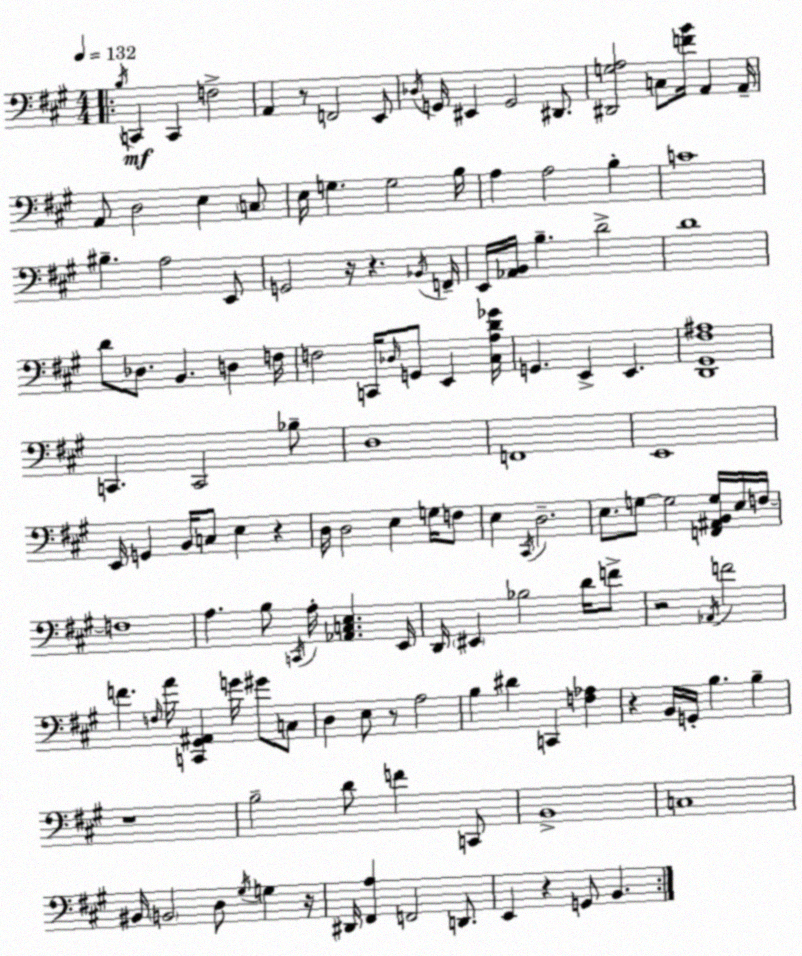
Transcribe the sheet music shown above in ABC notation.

X:1
T:
M:4/4
L:1/8
Q:1/4=132
K:A clef=bass
|: {/B,/2} !mf!=C,,2 =C,,2 !accent!=F,4 | A,,2 z =F,,4 E,, | {/_D,/2} =G,,/2 ^E,,2 =G,,4 ^D,,3/2 | [^D,,=G,A,]4 =C, [=FB]/2 A,,2 !tenuto!A,,/2 |
A,, D,4 E,2 =C, | E,/2 =G,3 =G,4 B,/2 | A,2 A,4 .B,2 | =C8 |
!tenuto!^B,3 A,4 E,, | =G,,4 z/2 z3 {/_B,,/2} !tenuto!=F,,/2 | E,,/2 [_A,,B,,]/2 !tenuto!B,3 !accent!D4 | D8 |
D _D,3/2 B,,3 =D,2 =F,/2 | =F,4 =C,,/2 {_D,/2} =G,, E,,2 [^C,A,=D_G]/2 | =G,,3 !accent!E,,2 E,,3 | [D,,G,,F,^A,]8 |
=C,,3 =C,,4 !tenuto!_B, | D,8 | =F,,8 | E,,8 |
E,,/2 =G,,2 B,,/2 =C, E,2 z2 | D,/2 D,4 E,2 =G,/2 =F, | E,2 {/C,,/2} !tenuto!D,6 | E,3/2 =G,- =G,4 [=F,,^A,,B,,=G,]/2 E,/2 =F,/2- |
=F,8 | A,3 B, {/=C,,/2} .A,/2 [_A,,=C,E,]3 E,,/2 | D,,/2 ^E,,2 _B,4 D/2 !accent!=F | z4 {/_A,,/2} =F4 |
=F3 {=F,/2} A/2 [=C,,G,,^A,,]2 =G/2 ^G =C, | D,2 E, z A,4 | B,2 ^D2 =C,,2 [=F,_A,]2 | z2 B,,/2 .=G,,/2 B,3 !tenuto!B,2 |
z8 | !tenuto!B,4 D =F2 =C,, | !accent!B,,8 | =C,8 |
^B,,/2 =B,,4 D, {/G,/2} =G,2 z/2 | ^D,,/2 [F,,A,]2 =F,,4 =D,,3/2 | E,,2 z2 =G,, B,,3 :|